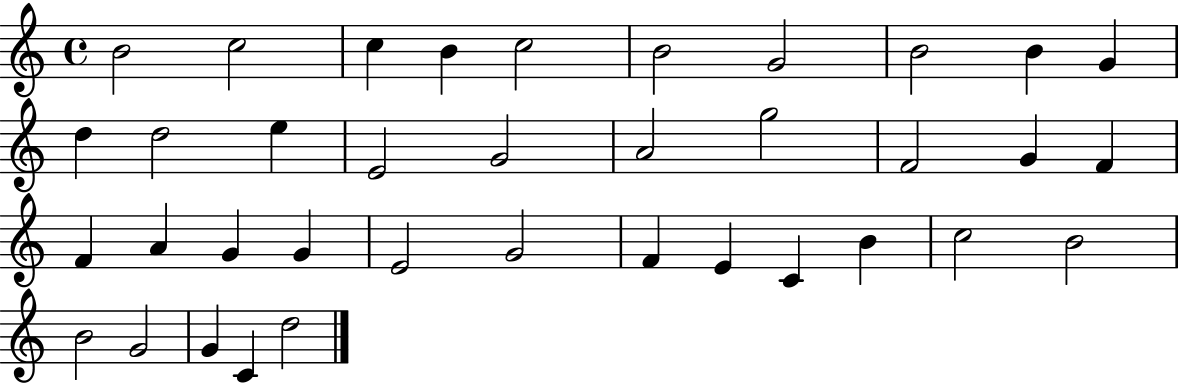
X:1
T:
M:C
L:1/8
K:C
B4 c4 | c2 B2 c4 | B4 G4 | B4 B2 G2 |
d2 d4 e2 | E4 G4 | A4 g4 | F4 G2 F2 |
F2 A2 G2 G2 | E4 G4 | F2 E2 C2 B2 | c4 B4 |
B4 G4 | G2 C2 d4 |]